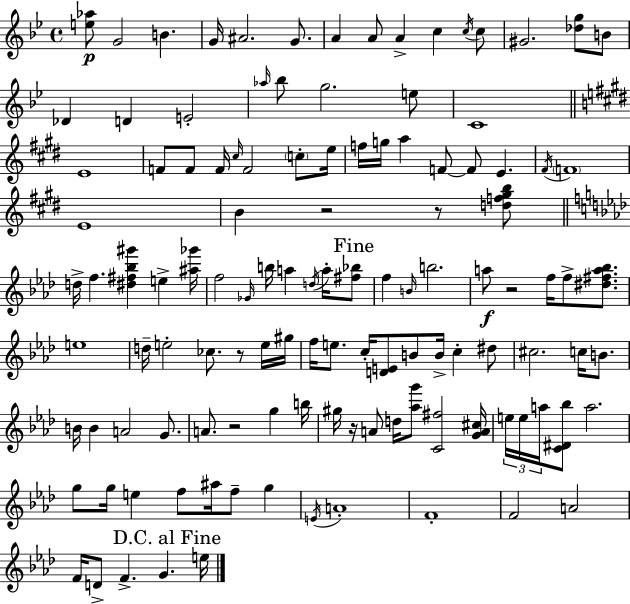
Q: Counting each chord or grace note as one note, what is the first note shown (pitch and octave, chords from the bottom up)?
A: [E5,Ab5]